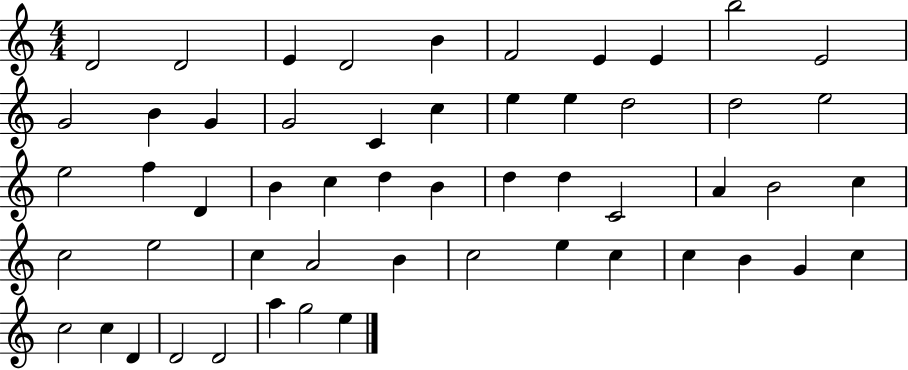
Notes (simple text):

D4/h D4/h E4/q D4/h B4/q F4/h E4/q E4/q B5/h E4/h G4/h B4/q G4/q G4/h C4/q C5/q E5/q E5/q D5/h D5/h E5/h E5/h F5/q D4/q B4/q C5/q D5/q B4/q D5/q D5/q C4/h A4/q B4/h C5/q C5/h E5/h C5/q A4/h B4/q C5/h E5/q C5/q C5/q B4/q G4/q C5/q C5/h C5/q D4/q D4/h D4/h A5/q G5/h E5/q